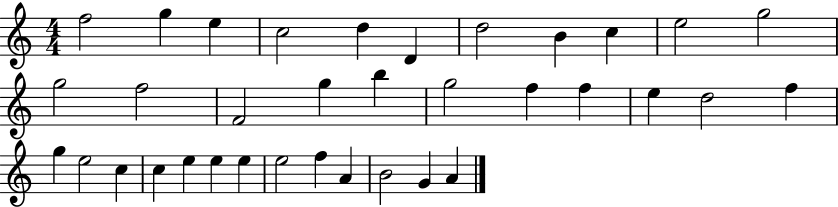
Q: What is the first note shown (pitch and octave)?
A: F5